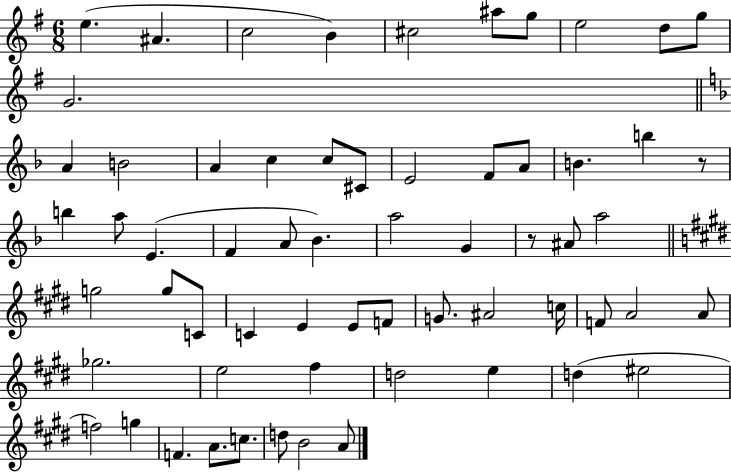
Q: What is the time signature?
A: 6/8